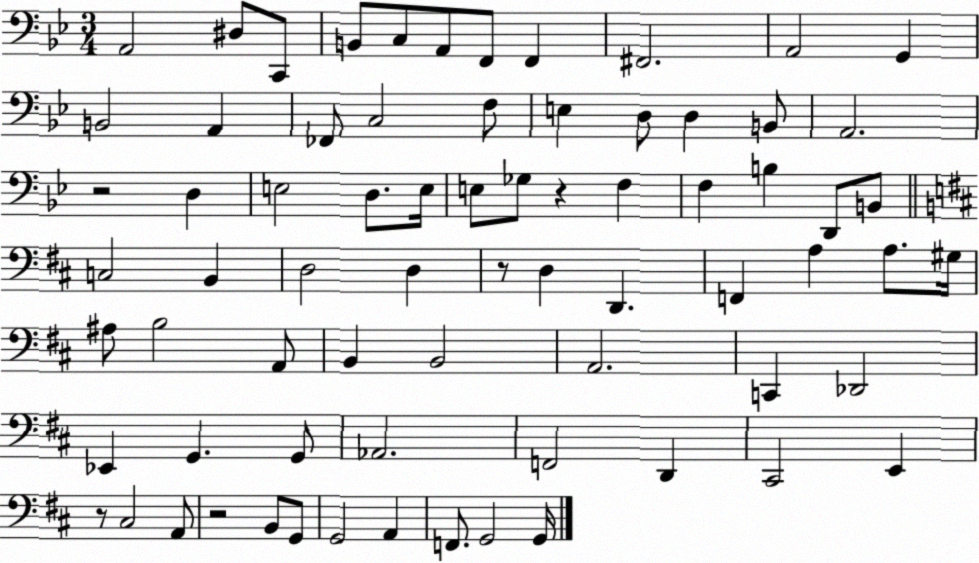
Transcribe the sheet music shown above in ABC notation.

X:1
T:
M:3/4
L:1/8
K:Bb clef=bass
A,,4 ^D, C,, | =B,, C, A,, F,, F,,2 | ^F,,6 | A,,4 G,,2 |
=B,,4 A,,2 | _F,, C,4 =F, | =E,2 D, D,2 =B,, | A,,6 |
z4 D,2 | =E,4 D,3/2 =E,/2 | =E, _G, z2 F,2 | F,2 =B,2 D,, =B,, ||
K:D clef=bass
=C,4 B,,2 | D,4 D,2 | z D,2 D,,3 | =F,,2 A,2 A,3/2 ^G,/2 |
^A, B,4 =A,, | B,,2 B,,4 | A,,6 | =C,,2 _D,,4 |
_E,,2 G,,3 G,, | _A,,6 | =F,,4 D,,2 | C,,4 E,,2 |
z C,4 A,, | z4 B,, G,, | G,,4 A,,2 | =F,,3/2 G,,4 G,,/2 |]